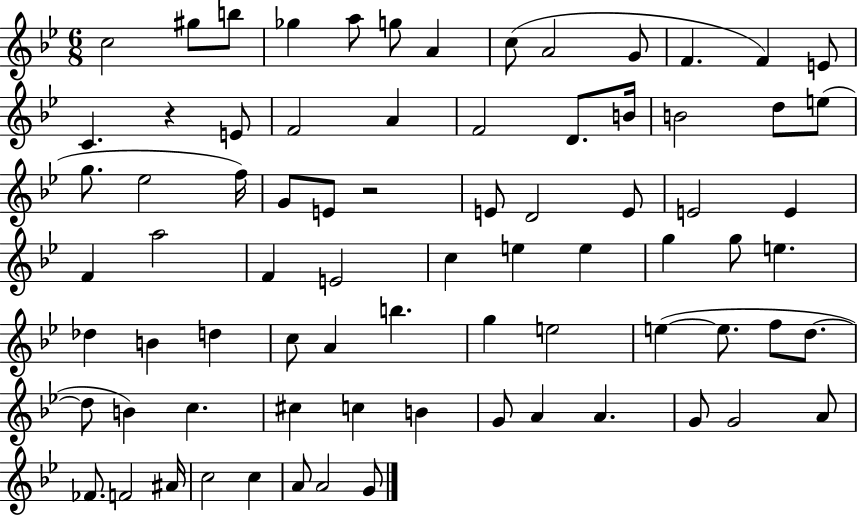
{
  \clef treble
  \numericTimeSignature
  \time 6/8
  \key bes \major
  c''2 gis''8 b''8 | ges''4 a''8 g''8 a'4 | c''8( a'2 g'8 | f'4. f'4) e'8 | \break c'4. r4 e'8 | f'2 a'4 | f'2 d'8. b'16 | b'2 d''8 e''8( | \break g''8. ees''2 f''16) | g'8 e'8 r2 | e'8 d'2 e'8 | e'2 e'4 | \break f'4 a''2 | f'4 e'2 | c''4 e''4 e''4 | g''4 g''8 e''4. | \break des''4 b'4 d''4 | c''8 a'4 b''4. | g''4 e''2 | e''4~( e''8. f''8 d''8.~ | \break d''8 b'4) c''4. | cis''4 c''4 b'4 | g'8 a'4 a'4. | g'8 g'2 a'8 | \break fes'8. f'2 ais'16 | c''2 c''4 | a'8 a'2 g'8 | \bar "|."
}